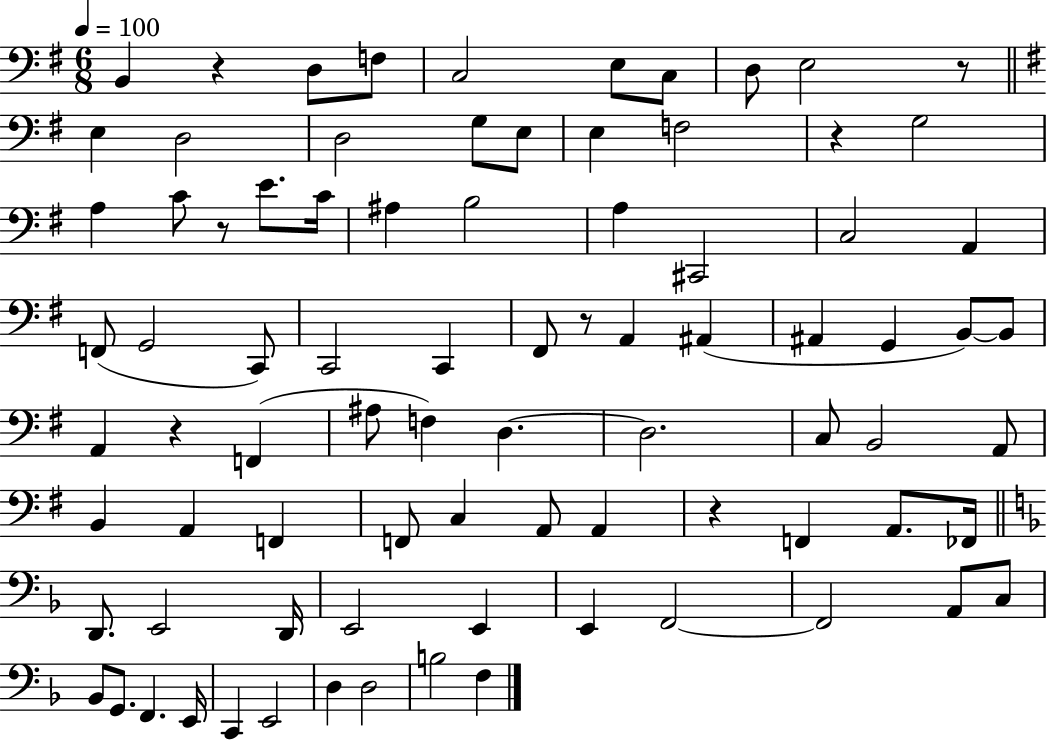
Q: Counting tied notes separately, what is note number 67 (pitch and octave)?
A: C3